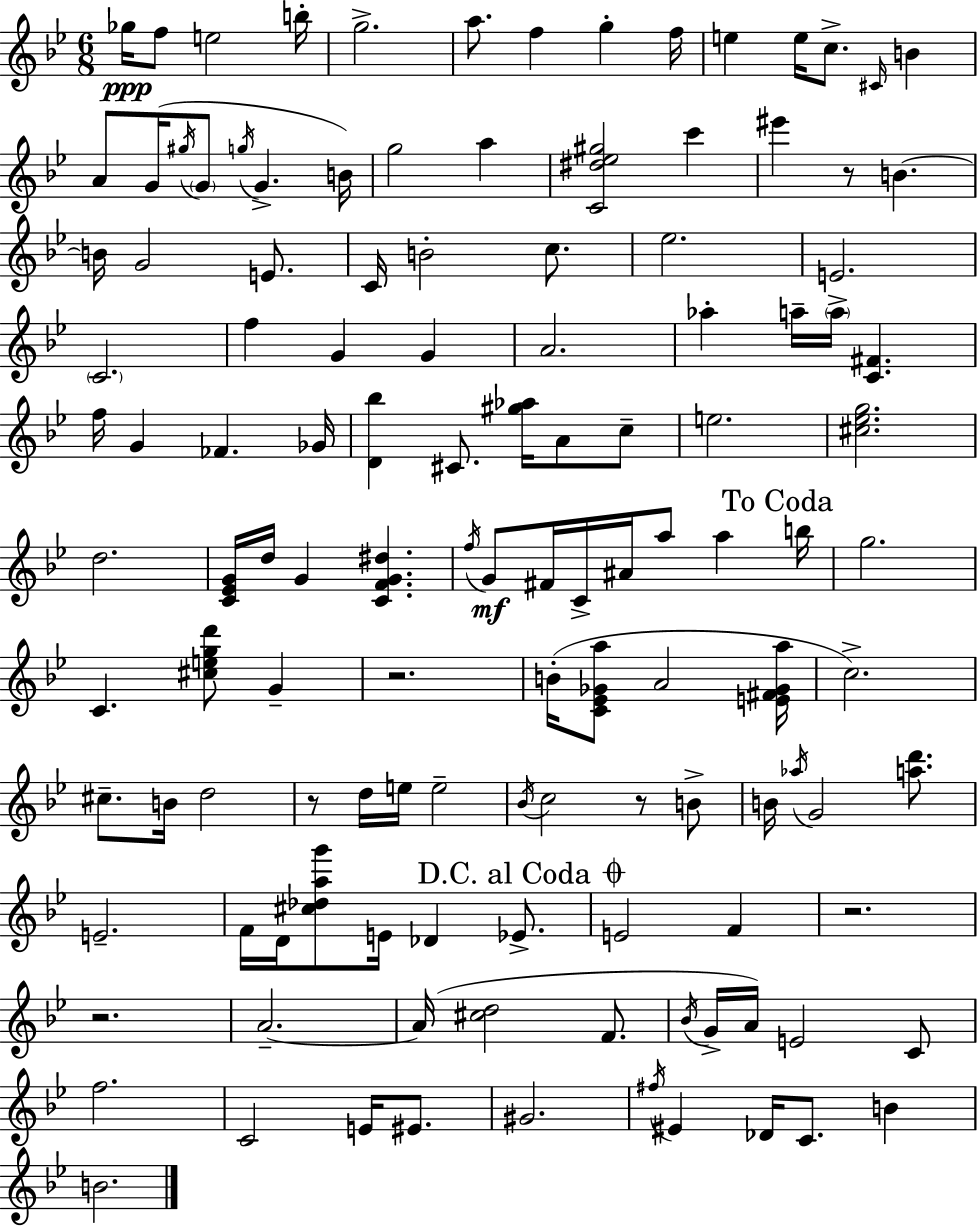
Gb5/s F5/e E5/h B5/s G5/h. A5/e. F5/q G5/q F5/s E5/q E5/s C5/e. {C#4/s} B4/q A4/e G4/s {G#5/s} G4/e {G5/s} G4/q. B4/s G5/h A5/q [C4,D#5,Eb5,G#5]/h C6/q E#6/q R/e B4/q. B4/s G4/h E4/e. C4/s B4/h C5/e. Eb5/h. E4/h. C4/h. F5/q G4/q G4/q A4/h. Ab5/q A5/s A5/s [C4,F#4]/q. F5/s G4/q Fb4/q. Gb4/s [D4,Bb5]/q C#4/e. [G#5,Ab5]/s A4/e C5/e E5/h. [C#5,Eb5,G5]/h. D5/h. [C4,Eb4,G4]/s D5/s G4/q [C4,F4,G4,D#5]/q. {F5/s} G4/e F#4/s C4/s A#4/s A5/e A5/q B5/s G5/h. C4/q. [C#5,E5,G5,D6]/e G4/q R/h. B4/s [C4,Eb4,Gb4,A5]/e A4/h [E4,F#4,Gb4,A5]/s C5/h. C#5/e. B4/s D5/h R/e D5/s E5/s E5/h {Bb4/s} C5/h R/e B4/e B4/s {Ab5/s} G4/h [A5,D6]/e. E4/h. F4/s D4/s [C#5,Db5,A5,G6]/e E4/s Db4/q Eb4/e. E4/h F4/q R/h. R/h. A4/h. A4/s [C#5,D5]/h F4/e. {Bb4/s} G4/s A4/s E4/h C4/e F5/h. C4/h E4/s E#4/e. G#4/h. {F#5/s} E#4/q Db4/s C4/e. B4/q B4/h.